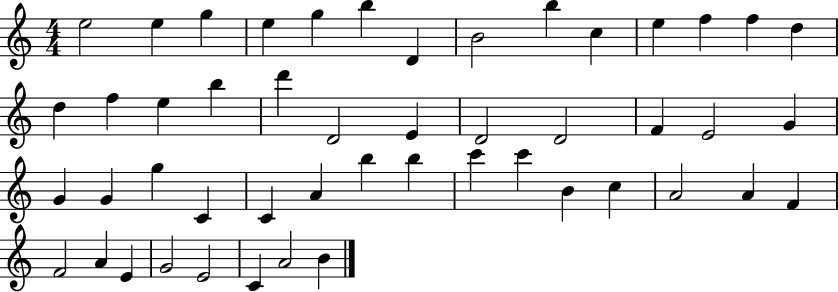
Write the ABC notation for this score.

X:1
T:
M:4/4
L:1/8
K:C
e4 e2 g2 | e2 g2 b2 D2 | B4 b2 c2 | e2 f2 f2 d2 |
d2 f2 e2 b2 | d'2 D4 E2 | D4 D4 | F2 E4 G2 |
G2 G2 g2 C2 | C2 A2 b2 b2 | c'2 c'2 B2 c2 | A4 A2 F2 |
F4 A2 E2 | G4 E4 | C2 A4 B2 |]